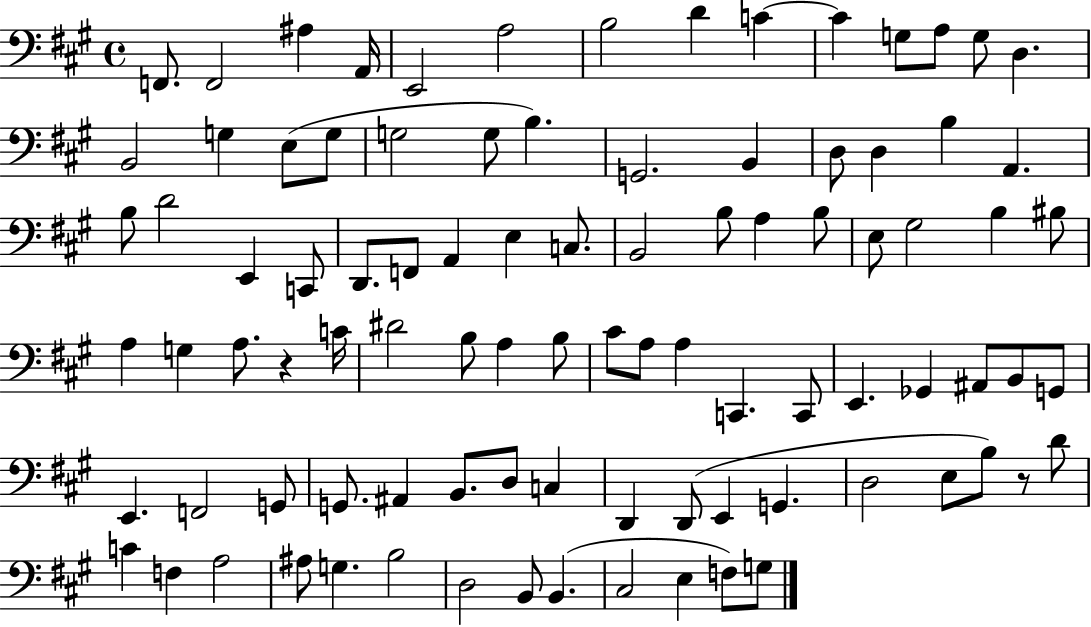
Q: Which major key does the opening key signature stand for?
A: A major